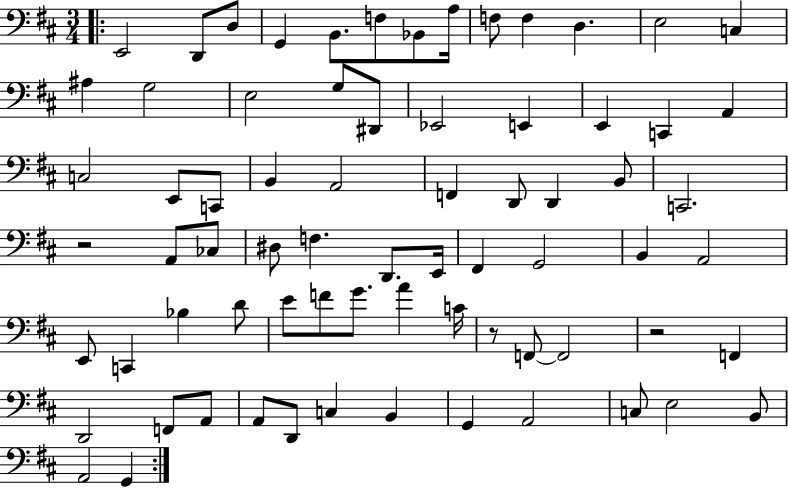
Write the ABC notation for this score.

X:1
T:
M:3/4
L:1/8
K:D clef=bass
|: E,,4 D,, D, | G,,2 B,,3/2 =F, _B,, A,/2 | =F, =F,2 D,3 | E,4 =C,2 |
^A,2 G,4 | E,4 G, ^D,, | _E,,4 =E,,2 | E,,2 =C,,2 A,,2 |
=C,4 E,, =C,, | B,,2 A,,4 | =F,,2 D,, D,,2 B,, | =C,,6 |
z4 A,, _C, | ^D, =F,3 =D,,3/2 E,,/2 | F,,2 G,,4 | B,,2 A,,4 |
E,, =C,,2 _B,2 D | E =F G3/2 A2 =C/2 | z =F,,- =F,,4 | z4 =F,,2 |
D,,4 =F,, A,, | A,, D,, =C,2 B,,2 | G,,2 A,,4 | =C, E,4 B,, |
A,,4 G,,2 :|